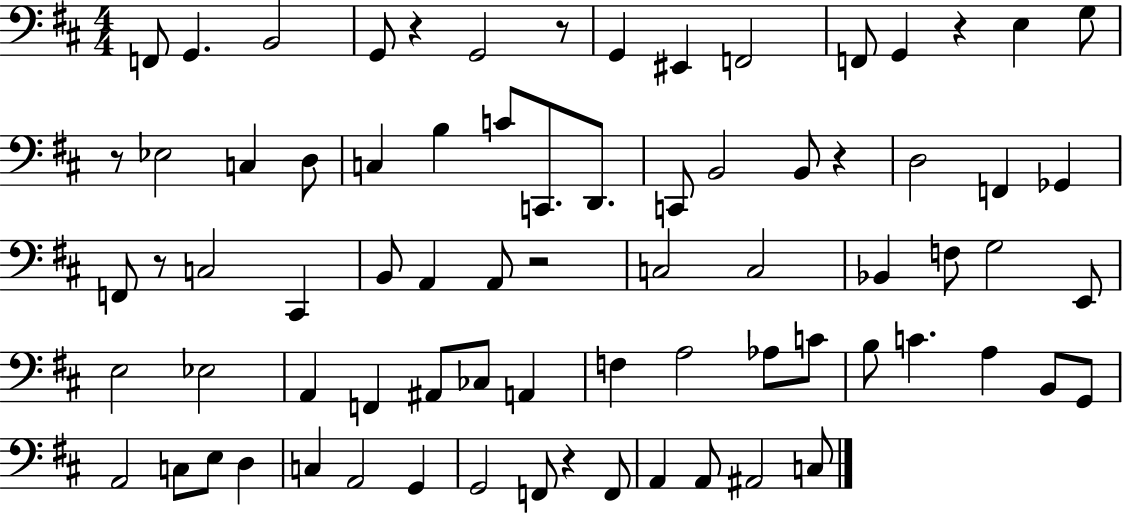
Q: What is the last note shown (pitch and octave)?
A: C3